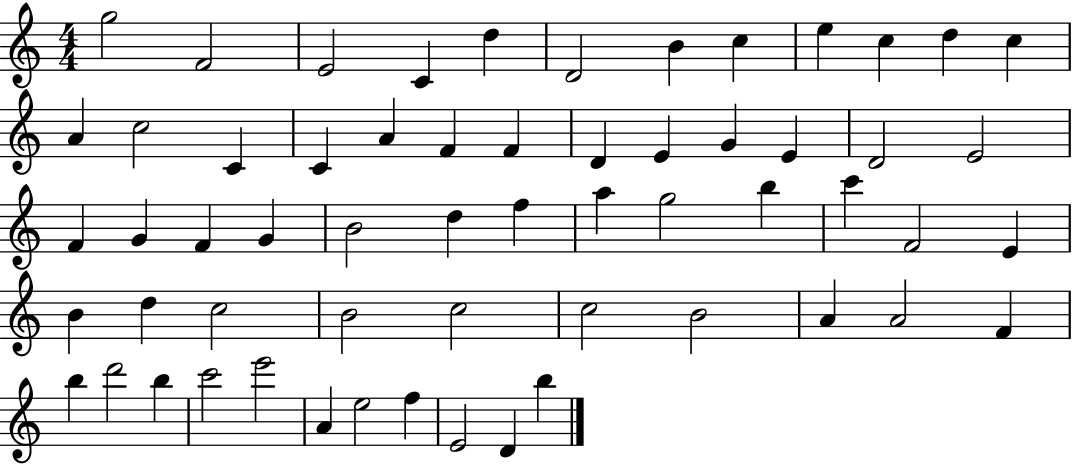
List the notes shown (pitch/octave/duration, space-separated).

G5/h F4/h E4/h C4/q D5/q D4/h B4/q C5/q E5/q C5/q D5/q C5/q A4/q C5/h C4/q C4/q A4/q F4/q F4/q D4/q E4/q G4/q E4/q D4/h E4/h F4/q G4/q F4/q G4/q B4/h D5/q F5/q A5/q G5/h B5/q C6/q F4/h E4/q B4/q D5/q C5/h B4/h C5/h C5/h B4/h A4/q A4/h F4/q B5/q D6/h B5/q C6/h E6/h A4/q E5/h F5/q E4/h D4/q B5/q